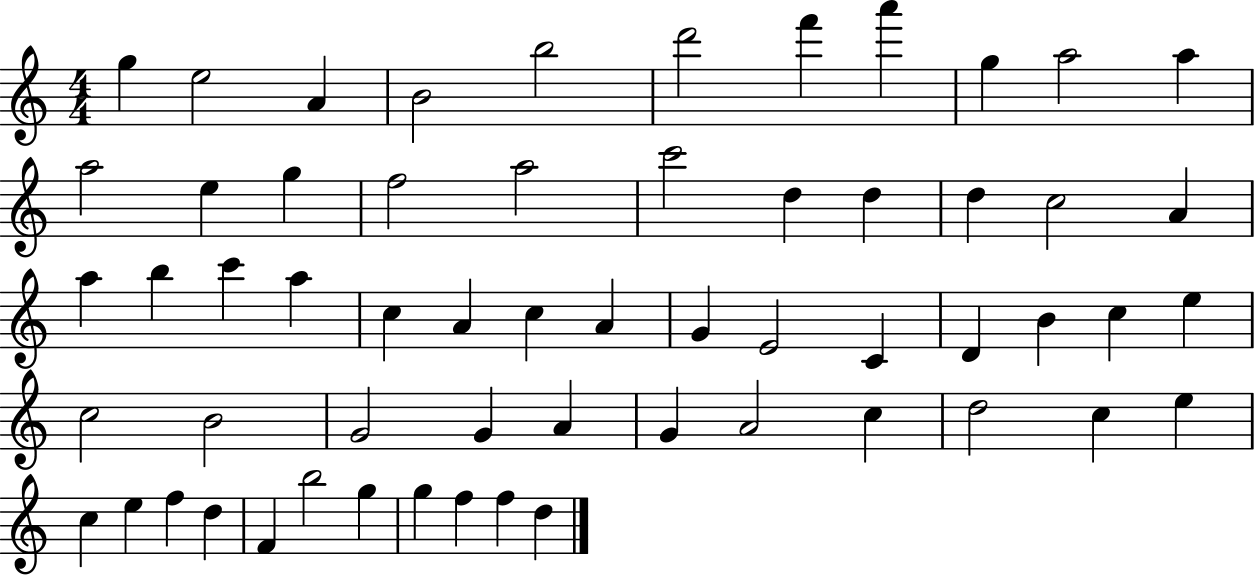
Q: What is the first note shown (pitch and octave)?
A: G5